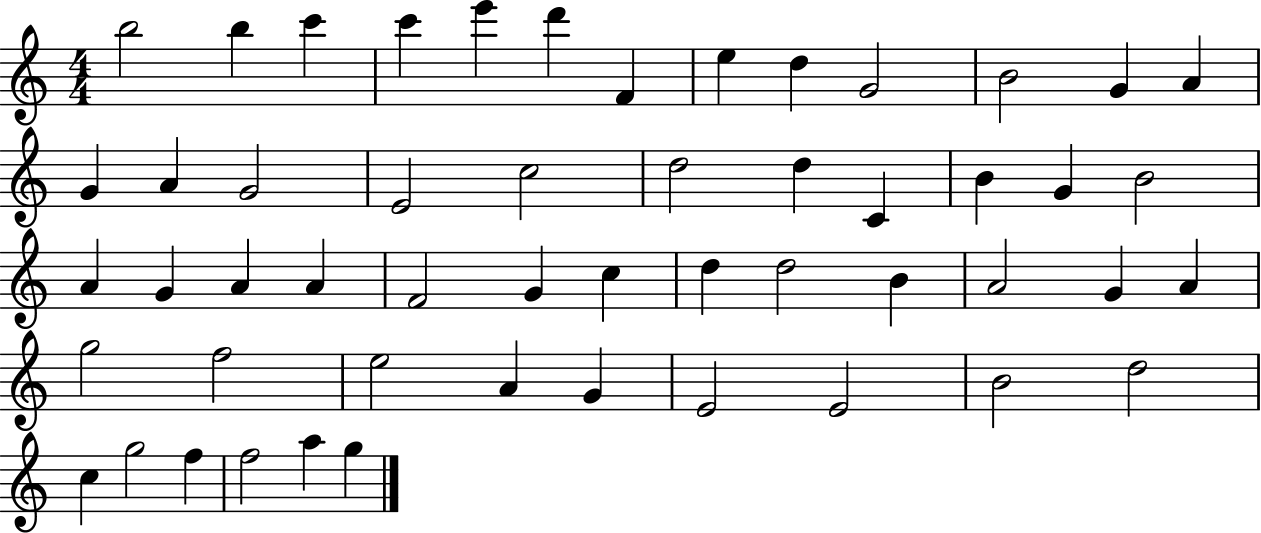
X:1
T:
M:4/4
L:1/8
K:C
b4 b2 c'2 | c'2 e'2 d'2 F2 | e2 d2 G4 | B4 G2 A2 |
G2 A2 G4 | E4 c4 | d4 d2 C2 | B2 G2 B4 |
A2 G2 A2 A2 | F4 G2 c2 | d2 d4 B2 | A4 G2 A2 |
g4 f4 | e4 A2 G2 | E4 E4 | B4 d4 |
c2 g4 f2 | f4 a2 g2 |]